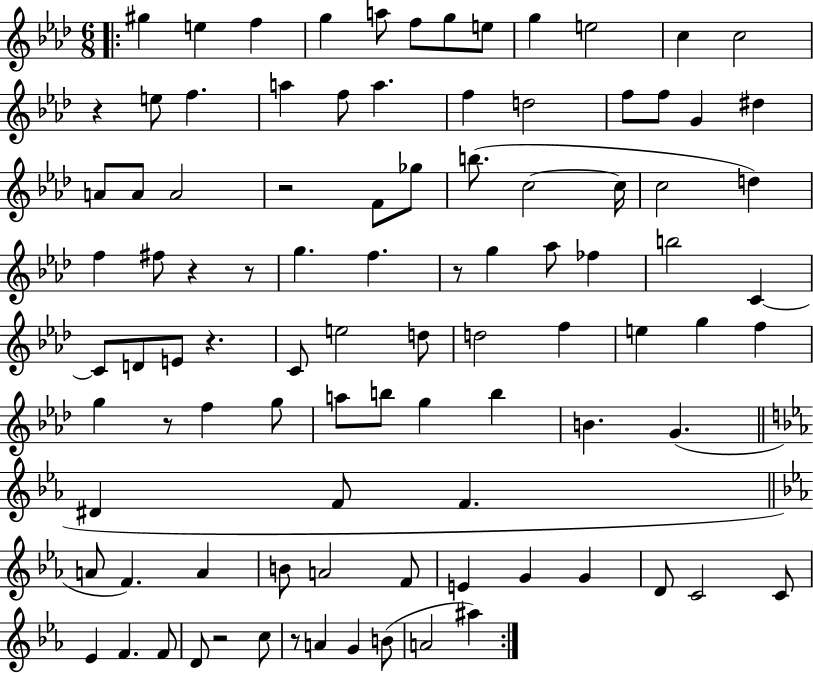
G#5/q E5/q F5/q G5/q A5/e F5/e G5/e E5/e G5/q E5/h C5/q C5/h R/q E5/e F5/q. A5/q F5/e A5/q. F5/q D5/h F5/e F5/e G4/q D#5/q A4/e A4/e A4/h R/h F4/e Gb5/e B5/e. C5/h C5/s C5/h D5/q F5/q F#5/e R/q R/e G5/q. F5/q. R/e G5/q Ab5/e Fb5/q B5/h C4/q C4/e D4/e E4/e R/q. C4/e E5/h D5/e D5/h F5/q E5/q G5/q F5/q G5/q R/e F5/q G5/e A5/e B5/e G5/q B5/q B4/q. G4/q. D#4/q F4/e F4/q. A4/e F4/q. A4/q B4/e A4/h F4/e E4/q G4/q G4/q D4/e C4/h C4/e Eb4/q F4/q. F4/e D4/e R/h C5/e R/e A4/q G4/q B4/e A4/h A#5/q